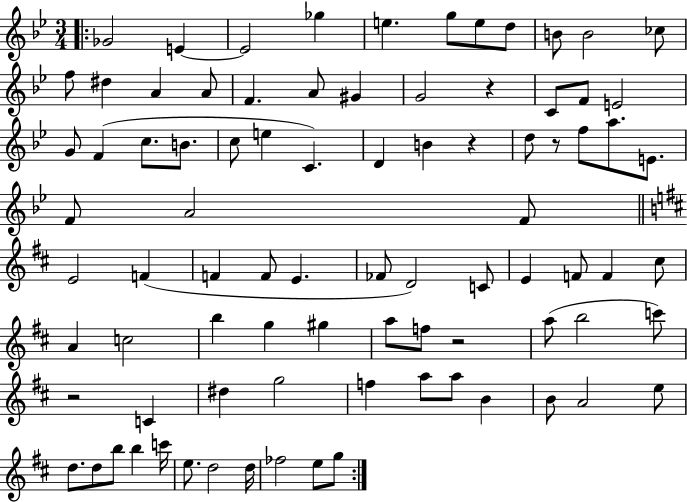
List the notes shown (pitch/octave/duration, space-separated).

Gb4/h E4/q E4/h Gb5/q E5/q. G5/e E5/e D5/e B4/e B4/h Cb5/e F5/e D#5/q A4/q A4/e F4/q. A4/e G#4/q G4/h R/q C4/e F4/e E4/h G4/e F4/q C5/e. B4/e. C5/e E5/q C4/q. D4/q B4/q R/q D5/e R/e F5/e A5/e. E4/e. F4/e A4/h F4/e E4/h F4/q F4/q F4/e E4/q. Fb4/e D4/h C4/e E4/q F4/e F4/q C#5/e A4/q C5/h B5/q G5/q G#5/q A5/e F5/e R/h A5/e B5/h C6/e R/h C4/q D#5/q G5/h F5/q A5/e A5/e B4/q B4/e A4/h E5/e D5/e. D5/e B5/e B5/q C6/s E5/e. D5/h D5/s Fb5/h E5/e G5/e